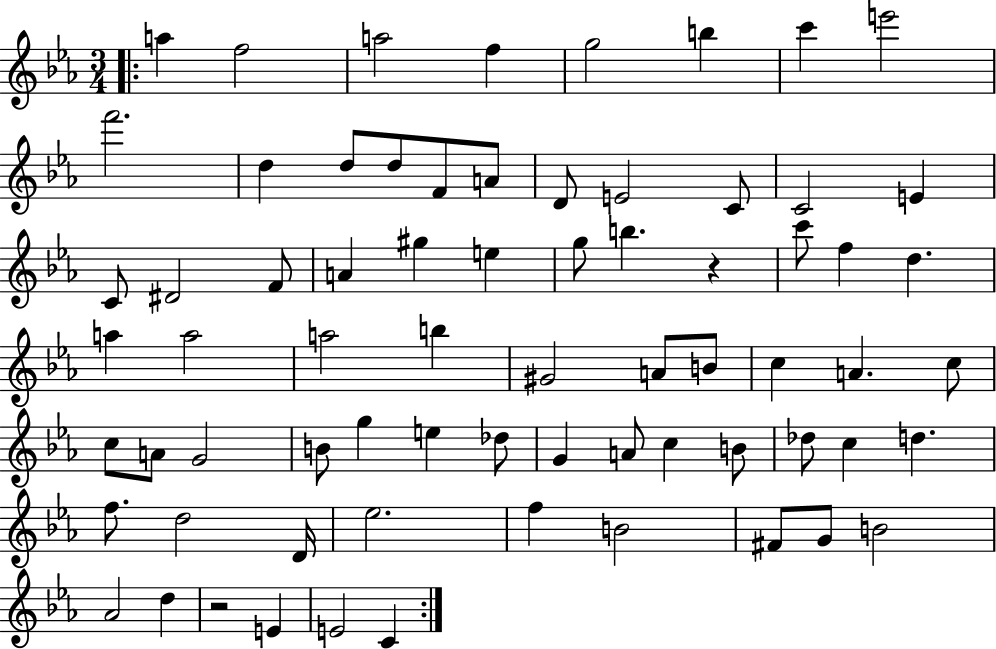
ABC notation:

X:1
T:
M:3/4
L:1/8
K:Eb
|: =a2 f4 | =a4 f2 | g4 =b2 | c'2 =e'4 |
f'6 | d2 d d F =A | D =E4 C | C4 =E2 |
C ^D4 F | =A2 ^g2 =e2 | g =b3 z2 | c' f2 d3 |
=a2 =a4 | =a4 =b2 | ^G4 =A =B | c2 =A3 c |
c =A G4 | =B g2 =e2 _d | G2 =A c2 =B | _d c2 =d3 |
f3/2 d4 D/2 | e6 | f2 =B4 | ^F G =B4 |
A4 d2 | z4 =E2 | =E4 C2 :|